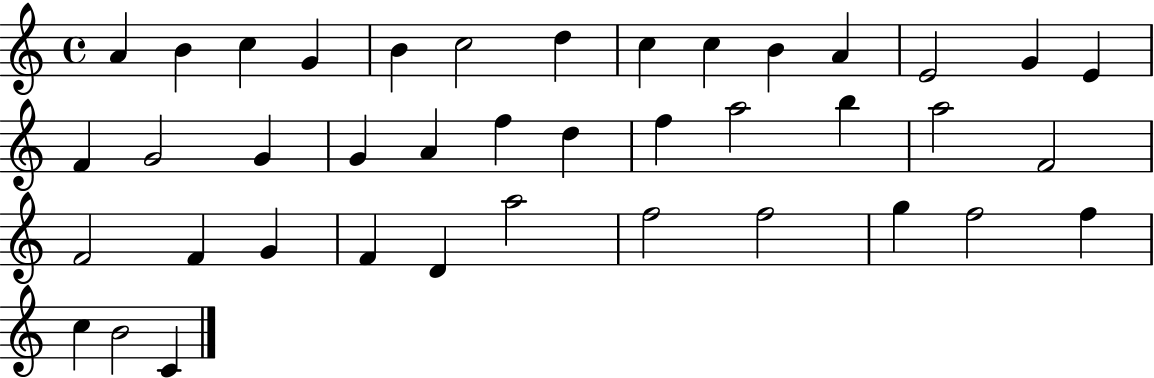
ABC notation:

X:1
T:
M:C
L:1/8
K:C
A2 B2 c2 G2 | B2 c4 d2 | c2 c2 B2 A2 | E4 G2 E2 |
F2 G4 G2 | G2 A2 f2 d2 | f2 a4 b2 | a4 F4 |
F4 F2 G2 | F2 D2 a4 | f4 f4 | g2 f4 f2 |
c2 B4 C2 |]